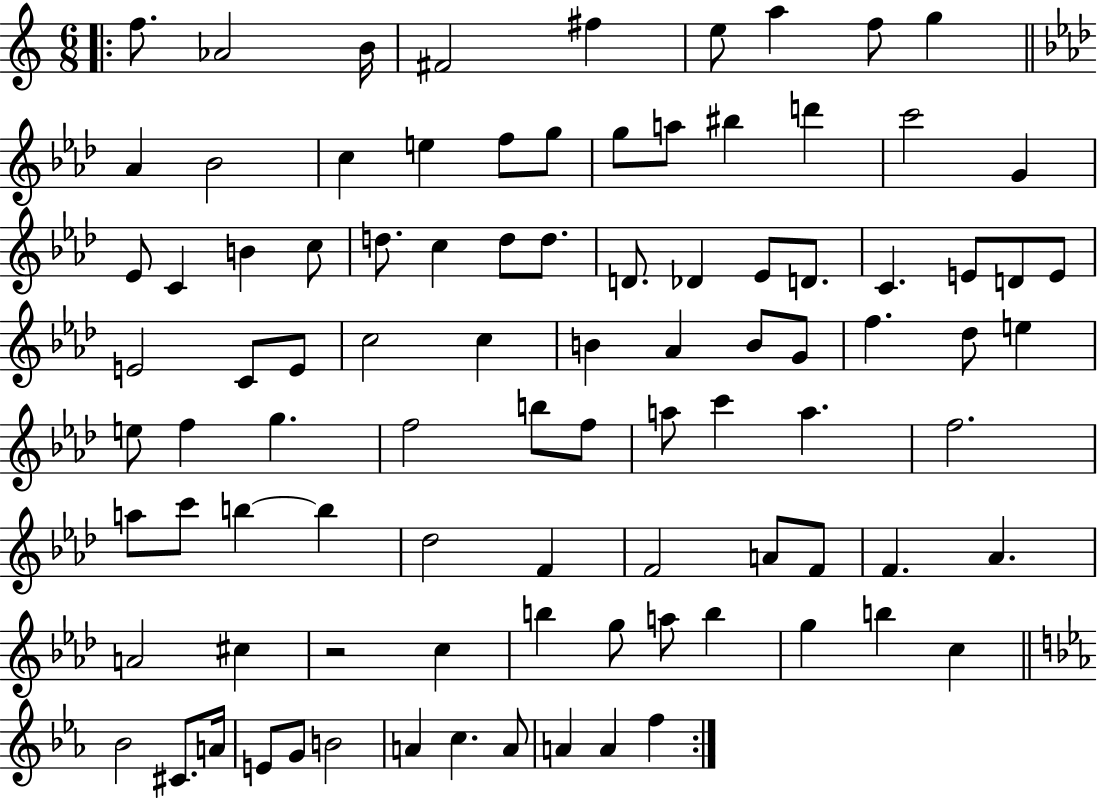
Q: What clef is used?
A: treble